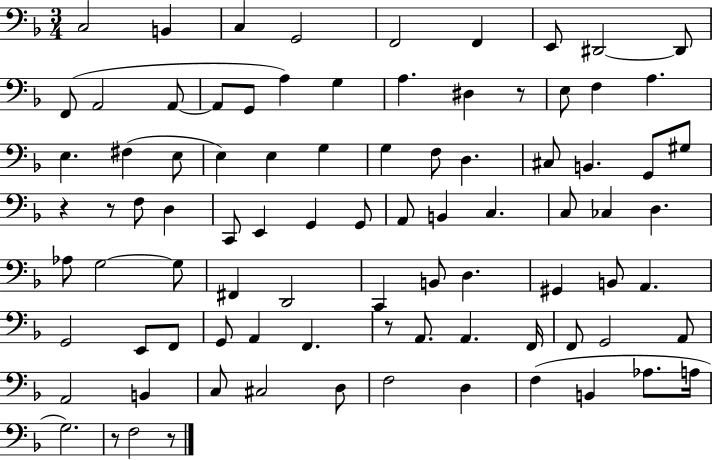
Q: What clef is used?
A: bass